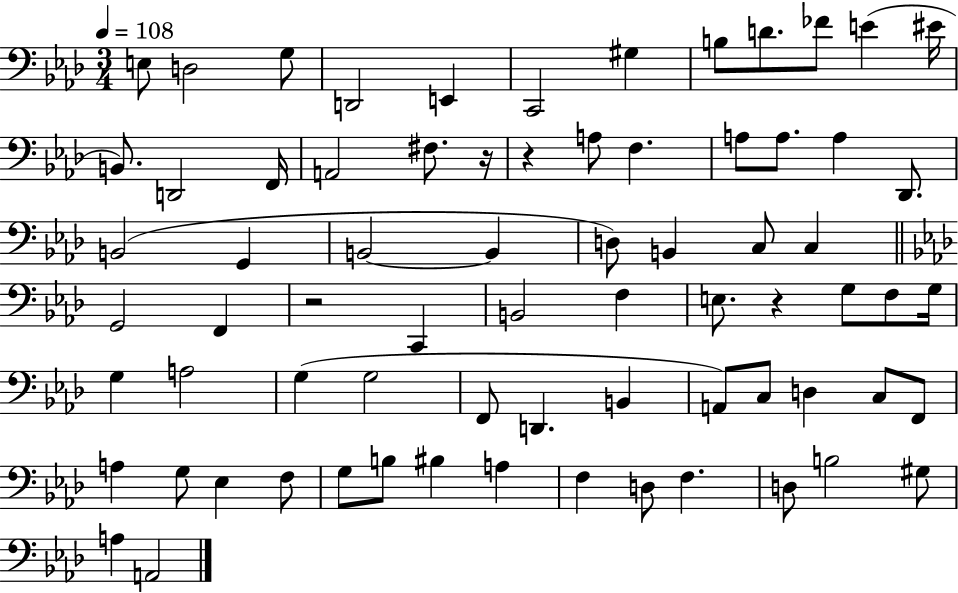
{
  \clef bass
  \numericTimeSignature
  \time 3/4
  \key aes \major
  \tempo 4 = 108
  e8 d2 g8 | d,2 e,4 | c,2 gis4 | b8 d'8. fes'8 e'4( eis'16 | \break b,8.) d,2 f,16 | a,2 fis8. r16 | r4 a8 f4. | a8 a8. a4 des,8. | \break b,2( g,4 | b,2~ b,4 | d8) b,4 c8 c4 | \bar "||" \break \key aes \major g,2 f,4 | r2 c,4 | b,2 f4 | e8. r4 g8 f8 g16 | \break g4 a2 | g4( g2 | f,8 d,4. b,4 | a,8) c8 d4 c8 f,8 | \break a4 g8 ees4 f8 | g8 b8 bis4 a4 | f4 d8 f4. | d8 b2 gis8 | \break a4 a,2 | \bar "|."
}